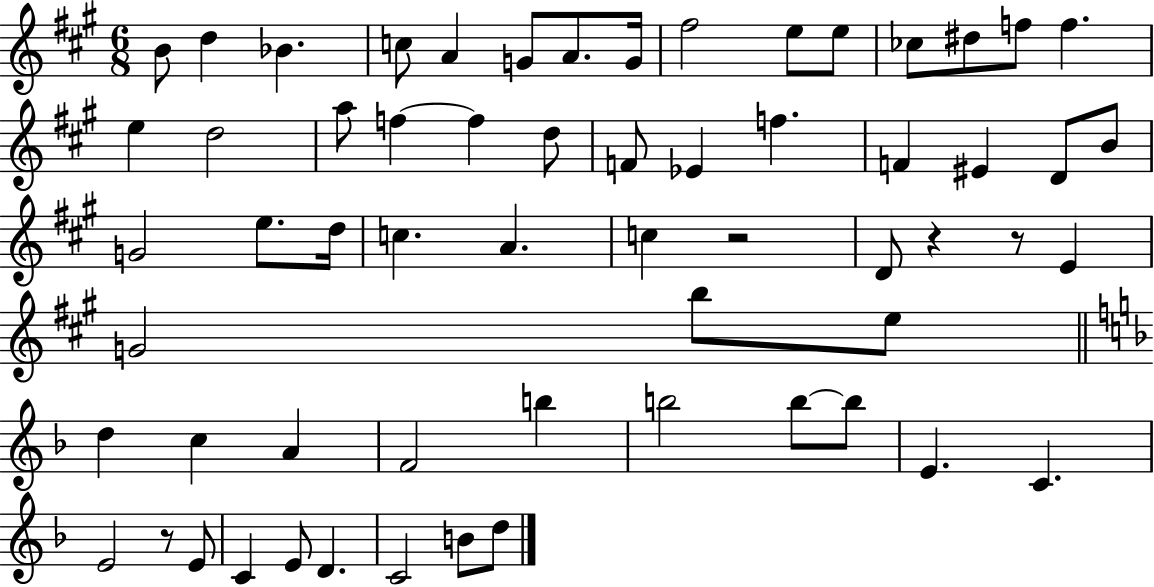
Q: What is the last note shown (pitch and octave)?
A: D5